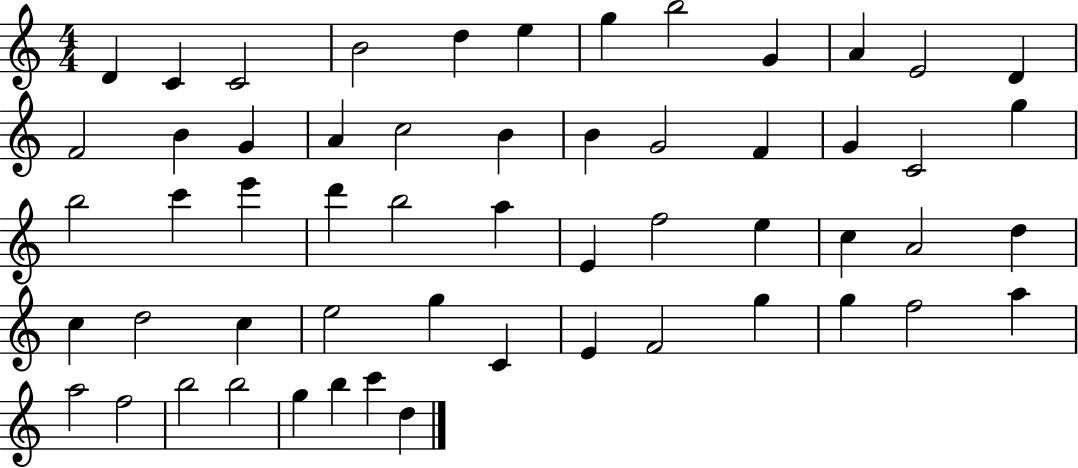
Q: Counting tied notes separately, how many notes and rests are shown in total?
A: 56